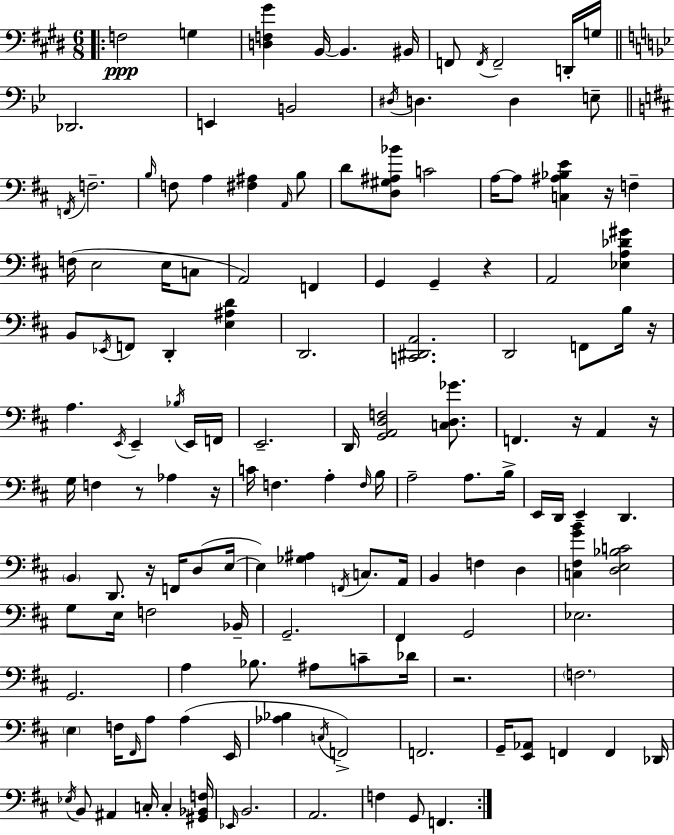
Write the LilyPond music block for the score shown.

{
  \clef bass
  \numericTimeSignature
  \time 6/8
  \key e \major
  \repeat volta 2 { \bar ".|:" f2\ppp g4 | <d f gis'>4 b,16~ b,4. bis,16 | f,8 \acciaccatura { f,16 } f,2-- d,16-. g16 | \bar "||" \break \key bes \major des,2. | e,4 b,2 | \acciaccatura { dis16 } d4. d4 e8-- | \bar "||" \break \key b \minor \acciaccatura { f,16 } f2.-- | \grace { b16 } f8 a4 <fis ais>4 \grace { a,16 } b8 | d'8 <d gis ais bes'>8 c'2 | a16~ a8 <c ais bes e'>4 r16 f4-- | \break f16( e2 e16 c8 | a,2) f,4 | g,4 g,4-- r4 | a,2 <ees a des' gis'>4 | \break b,8 \acciaccatura { ees,16 } f,8 d,4-. <e ais d'>4 | d,2. | <c, dis, a,>2. | d,2 f,8 b16 r16 | \break a4. \acciaccatura { e,16 } e,4-- \acciaccatura { bes16 } e,16 f,16 | e,2.-- | d,16 <g, a, d f>2 <c d ges'>8. | f,4. r16 a,4 r16 | \break g16 f4 r8 aes4 r16 | c'16 f4. a4-. \grace { f16 } b16 | a2-- a8. b16-> | e,16 d,16 e,4-- d,4. | \break \parenthesize b,4 d,8. r16 f,16 d8( e16~ | e4) <ges ais>4 \acciaccatura { f,16 } c8. a,16 | b,4 f4 d4 | <c fis g' b'>4 <d e bes c'>2 | \break g8 e16 f2 bes,16-- | g,2.-- | fis,4 g,2 | ees2. | \break g,2. | a4 bes8. ais8 c'8-- des'16 | r2. | \parenthesize f2. | \break \parenthesize e4 f16 \grace { fis,16 } a8 a4( e,16 | <aes bes>4 \acciaccatura { c16 }) f,2-> | f,2. | g,16-- <e, aes,>8 f,4 f,4 des,16 | \break \acciaccatura { ees16 } b,8 ais,4 c16-. c4-. <gis, bes, f>16 | \grace { ees,16 } b,2. | a,2. | f4 g,8 f,4. | \break }
}